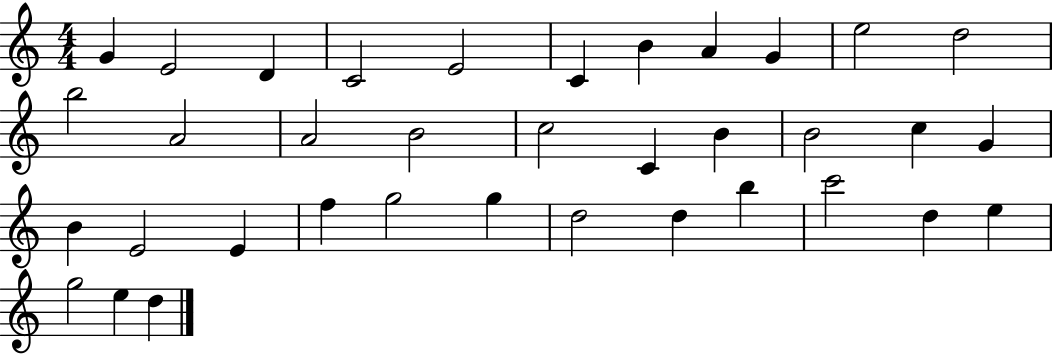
X:1
T:
M:4/4
L:1/8
K:C
G2 E4 D2 | C4 E4 | C2 B2 A2 G2 | e4 d4 |
b4 A4 | A4 B4 | c4 C2 B2 | B4 c2 G2 |
B2 E4 E2 | f2 g4 g2 | d4 d2 b2 | c'4 d2 e2 |
g4 e2 d2 |]